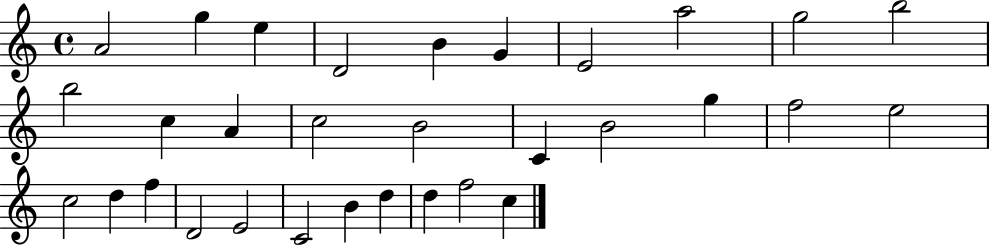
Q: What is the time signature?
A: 4/4